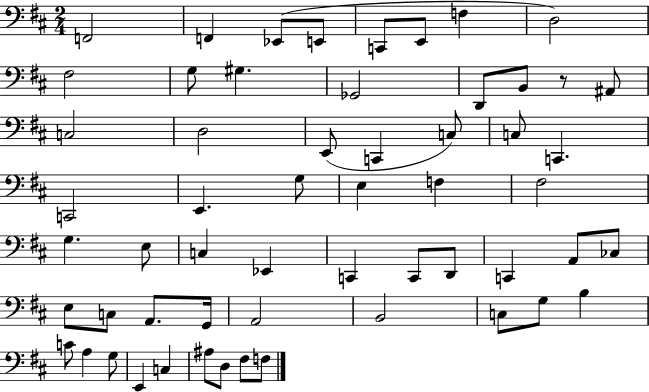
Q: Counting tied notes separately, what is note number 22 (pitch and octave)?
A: C2